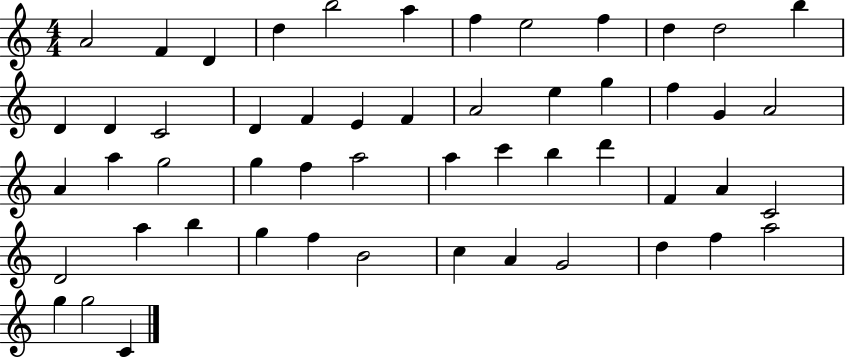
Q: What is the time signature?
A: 4/4